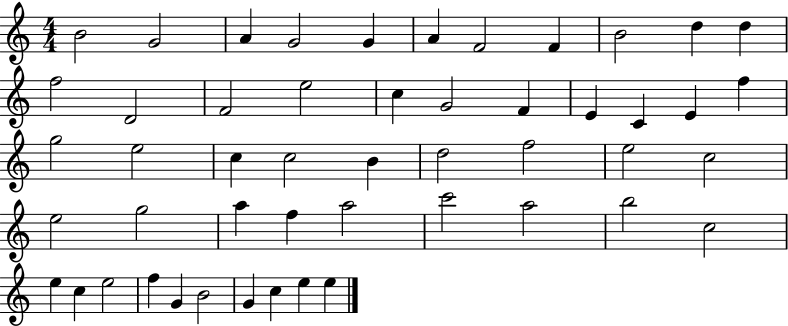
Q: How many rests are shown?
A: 0